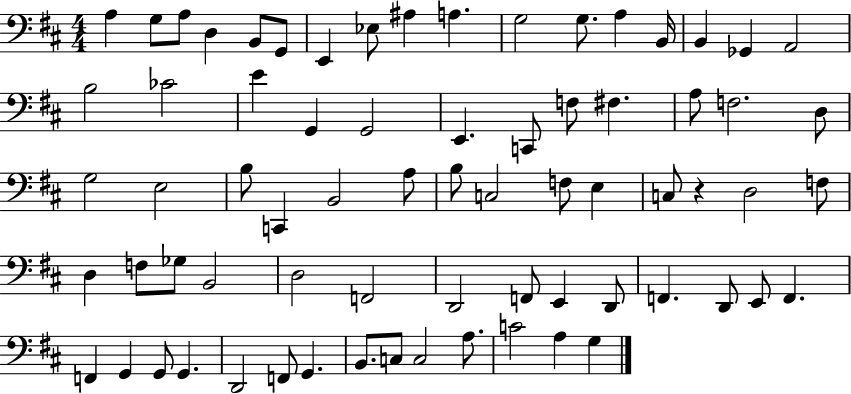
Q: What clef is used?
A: bass